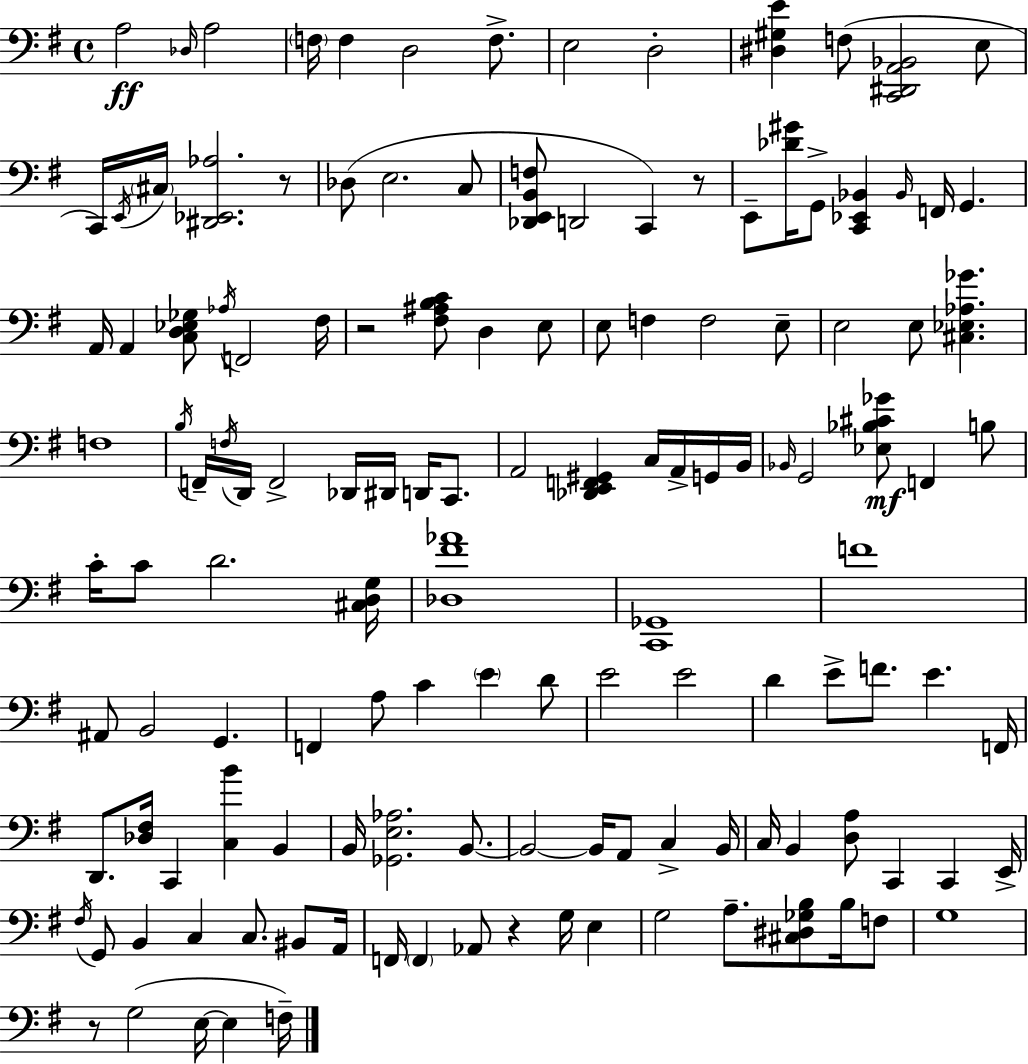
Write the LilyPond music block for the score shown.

{
  \clef bass
  \time 4/4
  \defaultTimeSignature
  \key g \major
  a2\ff \grace { des16 } a2 | \parenthesize f16 f4 d2 f8.-> | e2 d2-. | <dis gis e'>4 f8( <c, dis, a, bes,>2 e8 | \break c,16) \acciaccatura { e,16 } \parenthesize cis16 <dis, ees, aes>2. r8 | des8( e2. c8 | <des, e, b, f>8 d,2 c,4) r8 | e,8-- <des' gis'>16 g,8-> <c, ees, bes,>4 \grace { bes,16 } f,16 g,4. | \break a,16 a,4 <c d ees ges>8 \acciaccatura { aes16 } f,2 fis16 | r2 <fis ais b c'>8 d4 e8 | e8 f4 f2 e8-- | e2 e8 <cis ees aes ges'>4. | \break f1 | \acciaccatura { b16 } f,16-- \acciaccatura { f16 } d,16 f,2-> des,16 dis,16 d,16 c,8. | a,2 <des, e, f, gis,>4 c16 a,16-> g,16 b,16 | \grace { bes,16 } g,2 <ees bes cis' ges'>8\mf f,4 b8 | \break c'16-. c'8 d'2. <cis d g>16 | <des fis' aes'>1 | <c, ges,>1 | f'1 | \break ais,8 b,2 g,4. | f,4 a8 c'4 \parenthesize e'4 d'8 | e'2 e'2 | d'4 e'8-> f'8. e'4. f,16 | \break d,8. <des fis>16 c,4 <c b'>4 b,4 | b,16 <ges, e aes>2. b,8.~ | b,2~ b,16 a,8 c4-> b,16 | c16 b,4 <d a>8 c,4 c,4 e,16-> | \break \acciaccatura { fis16 } g,8 b,4 c4 c8. bis,8 a,16 | f,16 \parenthesize f,4 aes,8 r4 g16 e4 | g2 a8.-- <cis dis ges b>8 b16 f8 | g1 | \break r8 g2( e16~ e4 f16--) | \bar "|."
}